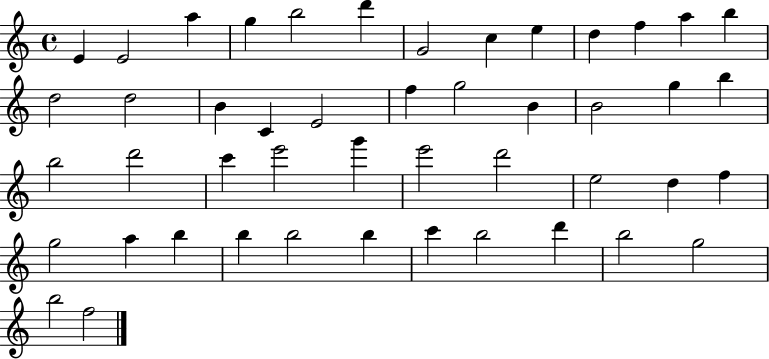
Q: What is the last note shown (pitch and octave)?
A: F5